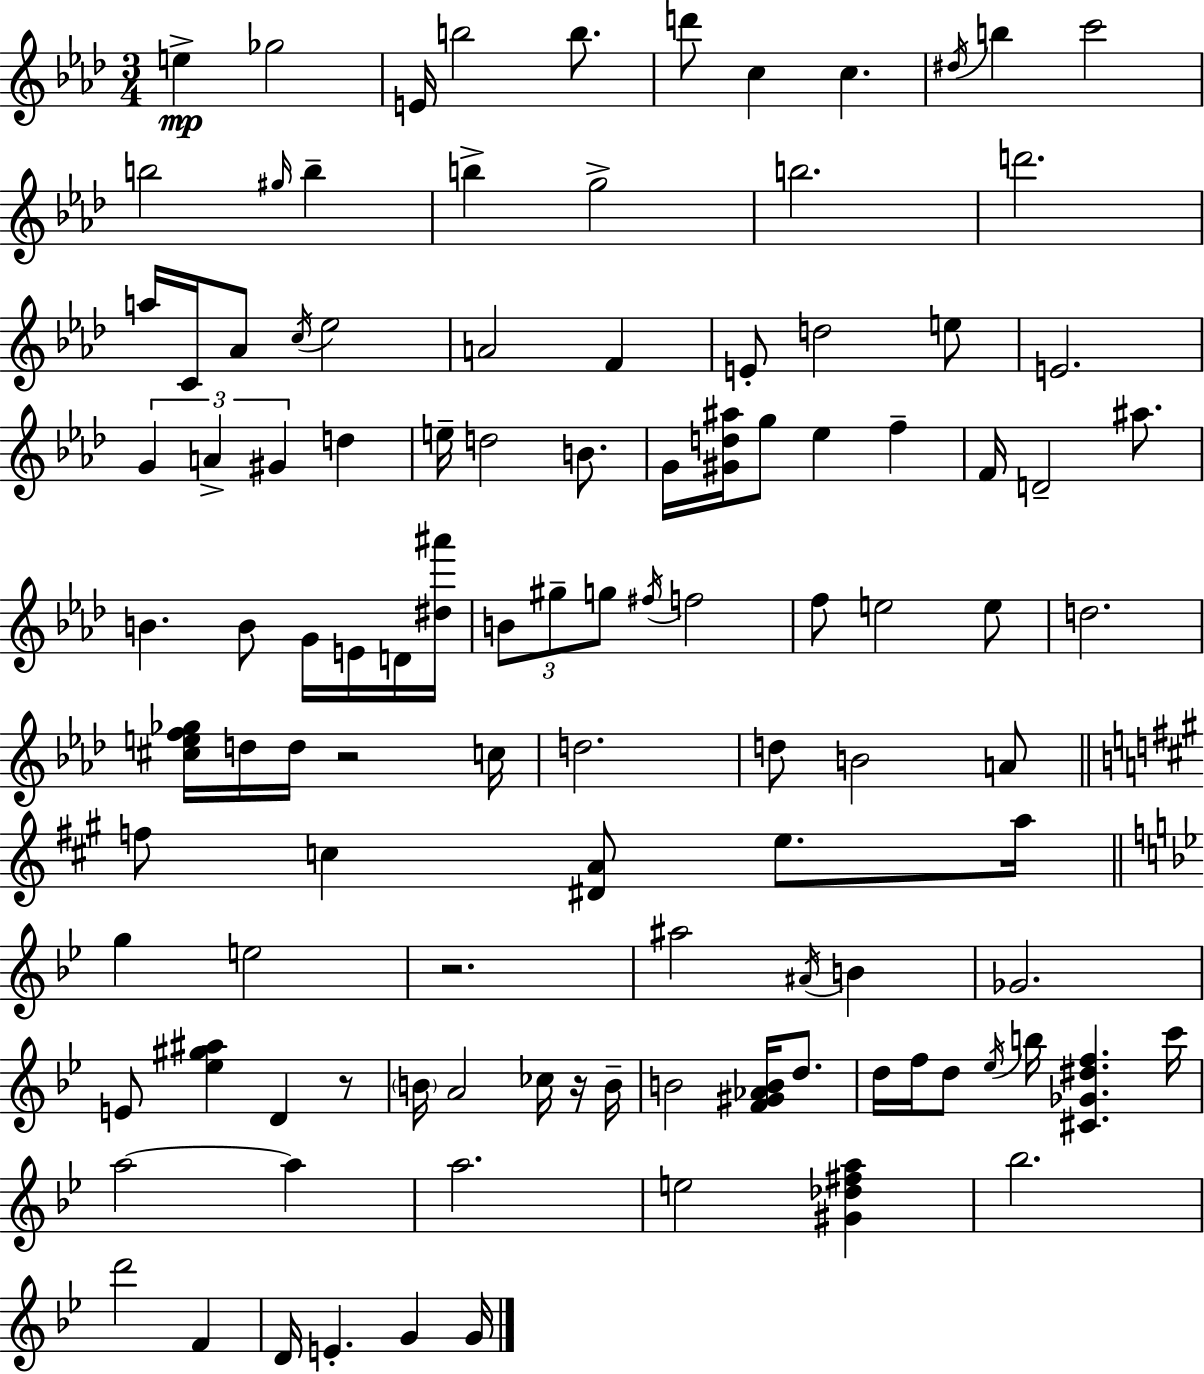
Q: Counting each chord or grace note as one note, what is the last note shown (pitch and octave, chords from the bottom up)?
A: G4